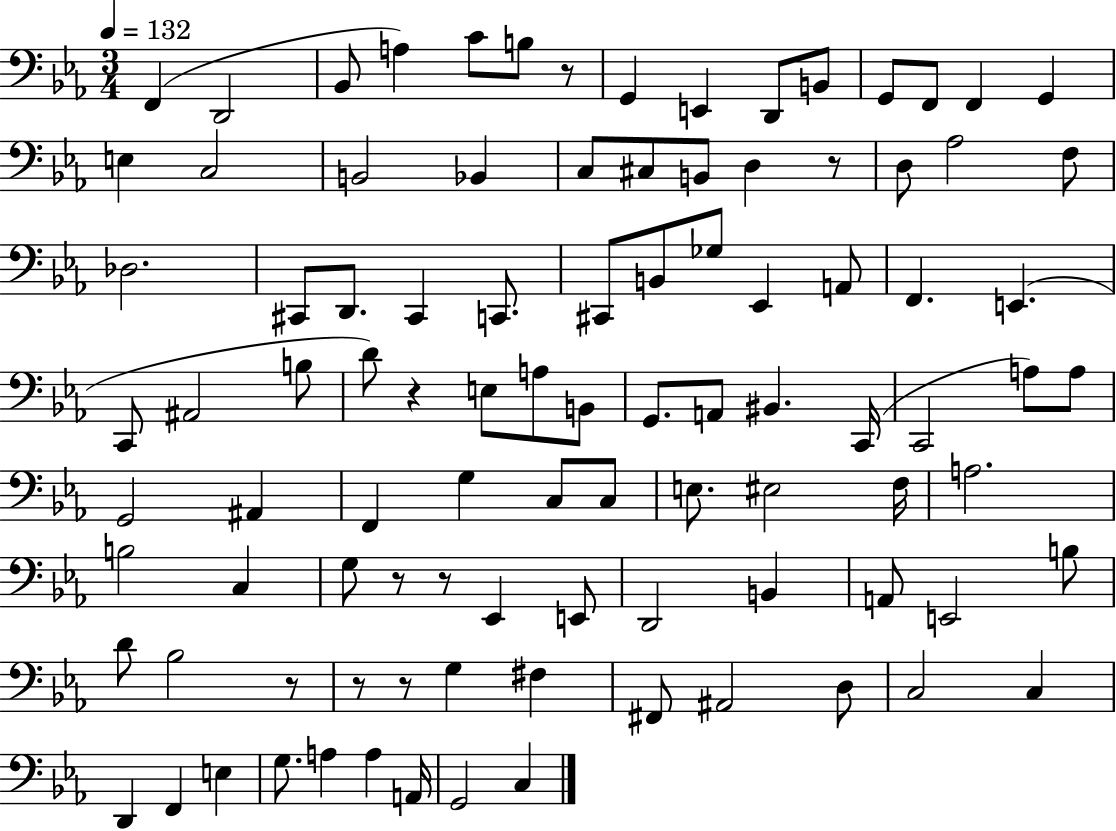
F2/q D2/h Bb2/e A3/q C4/e B3/e R/e G2/q E2/q D2/e B2/e G2/e F2/e F2/q G2/q E3/q C3/h B2/h Bb2/q C3/e C#3/e B2/e D3/q R/e D3/e Ab3/h F3/e Db3/h. C#2/e D2/e. C#2/q C2/e. C#2/e B2/e Gb3/e Eb2/q A2/e F2/q. E2/q. C2/e A#2/h B3/e D4/e R/q E3/e A3/e B2/e G2/e. A2/e B#2/q. C2/s C2/h A3/e A3/e G2/h A#2/q F2/q G3/q C3/e C3/e E3/e. E#3/h F3/s A3/h. B3/h C3/q G3/e R/e R/e Eb2/q E2/e D2/h B2/q A2/e E2/h B3/e D4/e Bb3/h R/e R/e R/e G3/q F#3/q F#2/e A#2/h D3/e C3/h C3/q D2/q F2/q E3/q G3/e. A3/q A3/q A2/s G2/h C3/q